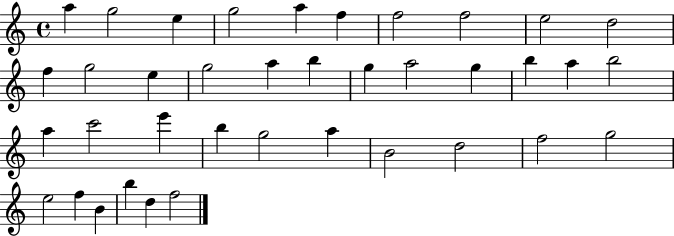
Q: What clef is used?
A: treble